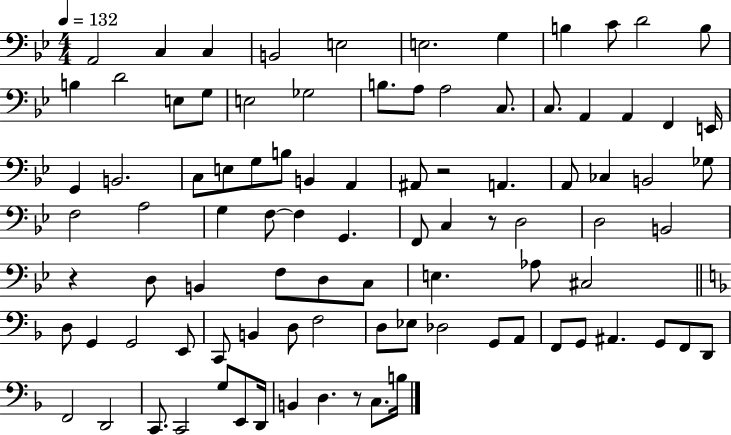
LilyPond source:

{
  \clef bass
  \numericTimeSignature
  \time 4/4
  \key bes \major
  \tempo 4 = 132
  a,2 c4 c4 | b,2 e2 | e2. g4 | b4 c'8 d'2 b8 | \break b4 d'2 e8 g8 | e2 ges2 | b8. a8 a2 c8. | c8. a,4 a,4 f,4 e,16 | \break g,4 b,2. | c8 e8 g8 b8 b,4 a,4 | ais,8 r2 a,4. | a,8 ces4 b,2 ges8 | \break f2 a2 | g4 f8~ f4 g,4. | f,8 c4 r8 d2 | d2 b,2 | \break r4 d8 b,4 f8 d8 c8 | e4. aes8 cis2 | \bar "||" \break \key f \major d8 g,4 g,2 e,8 | c,8 b,4 d8 f2 | d8 ees8 des2 g,8 a,8 | f,8 g,8 ais,4. g,8 f,8 d,8 | \break f,2 d,2 | c,8. c,2 g8 e,8 d,16 | b,4 d4. r8 c8. b16 | \bar "|."
}